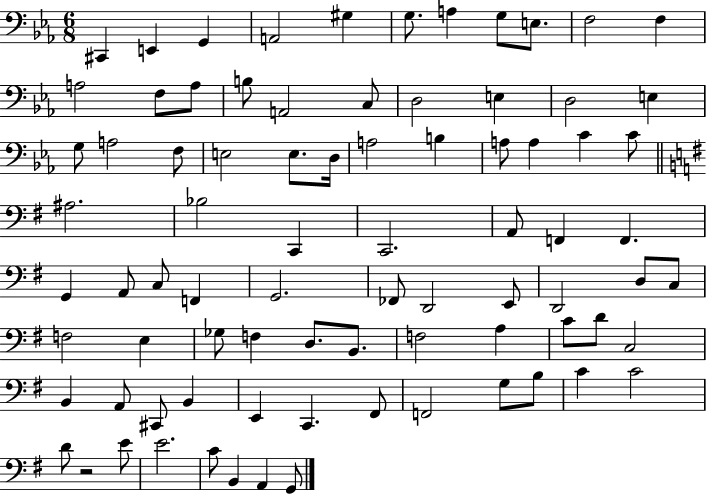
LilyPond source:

{
  \clef bass
  \numericTimeSignature
  \time 6/8
  \key ees \major
  cis,4 e,4 g,4 | a,2 gis4 | g8. a4 g8 e8. | f2 f4 | \break a2 f8 a8 | b8 a,2 c8 | d2 e4 | d2 e4 | \break g8 a2 f8 | e2 e8. d16 | a2 b4 | a8 a4 c'4 c'8 | \break \bar "||" \break \key e \minor ais2. | bes2 c,4 | c,2. | a,8 f,4 f,4. | \break g,4 a,8 c8 f,4 | g,2. | fes,8 d,2 e,8 | d,2 d8 c8 | \break f2 e4 | ges8 f4 d8. b,8. | f2 a4 | c'8 d'8 c2 | \break b,4 a,8 cis,8 b,4 | e,4 c,4. fis,8 | f,2 g8 b8 | c'4 c'2 | \break d'8 r2 e'8 | e'2. | c'8 b,4 a,4 g,8 | \bar "|."
}